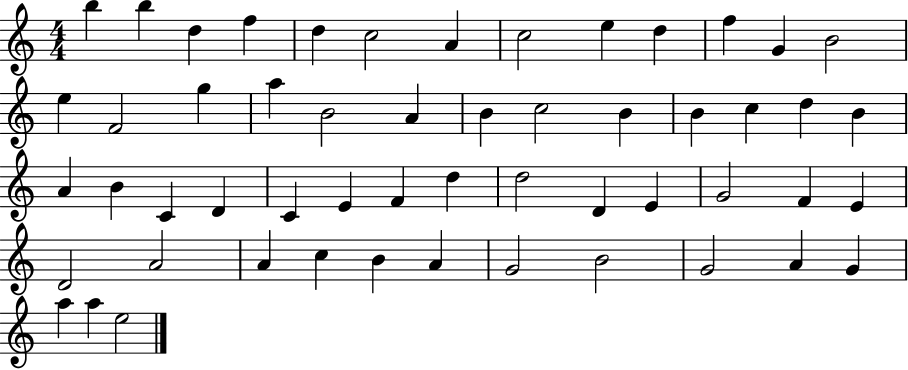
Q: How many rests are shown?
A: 0